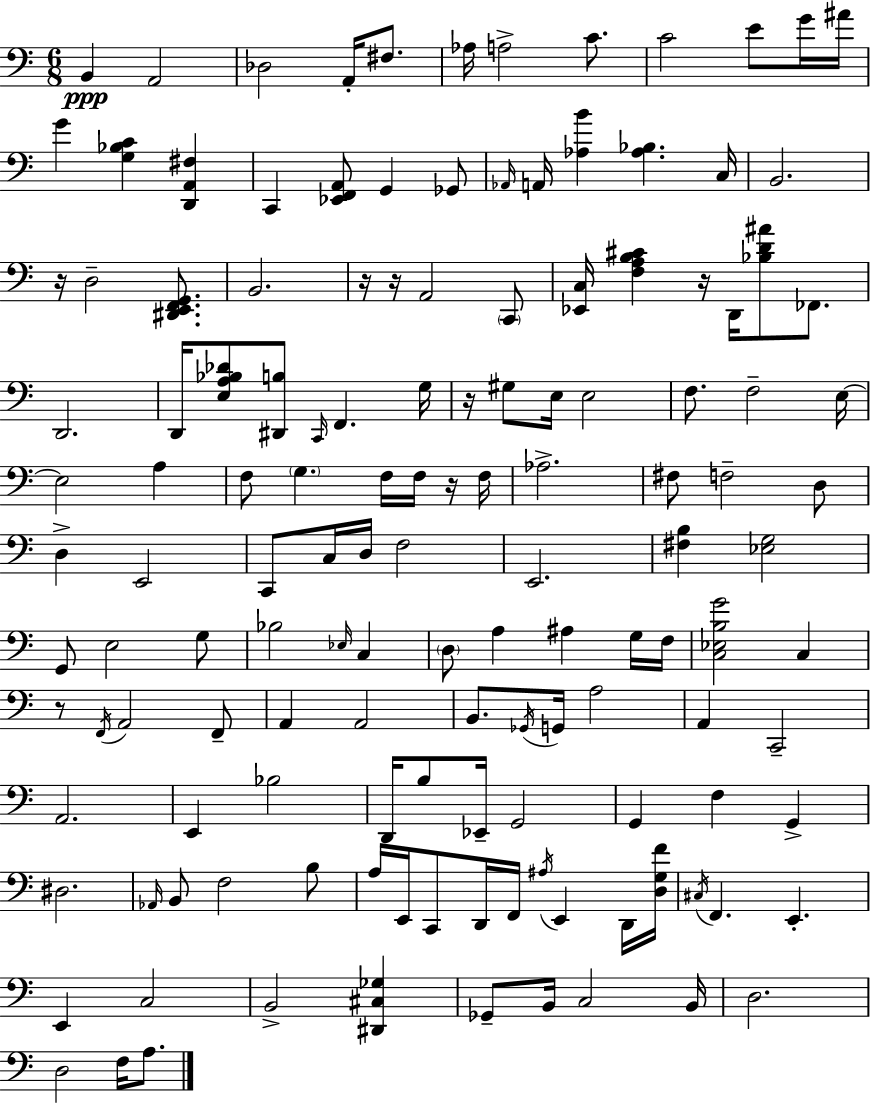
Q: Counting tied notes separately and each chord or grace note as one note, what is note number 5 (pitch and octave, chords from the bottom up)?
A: F#3